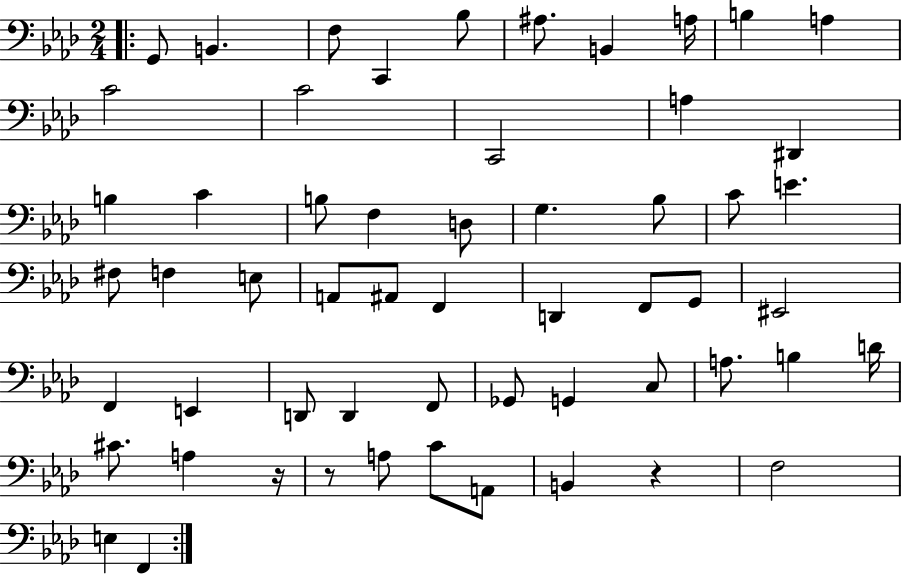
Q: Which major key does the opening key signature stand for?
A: Ab major